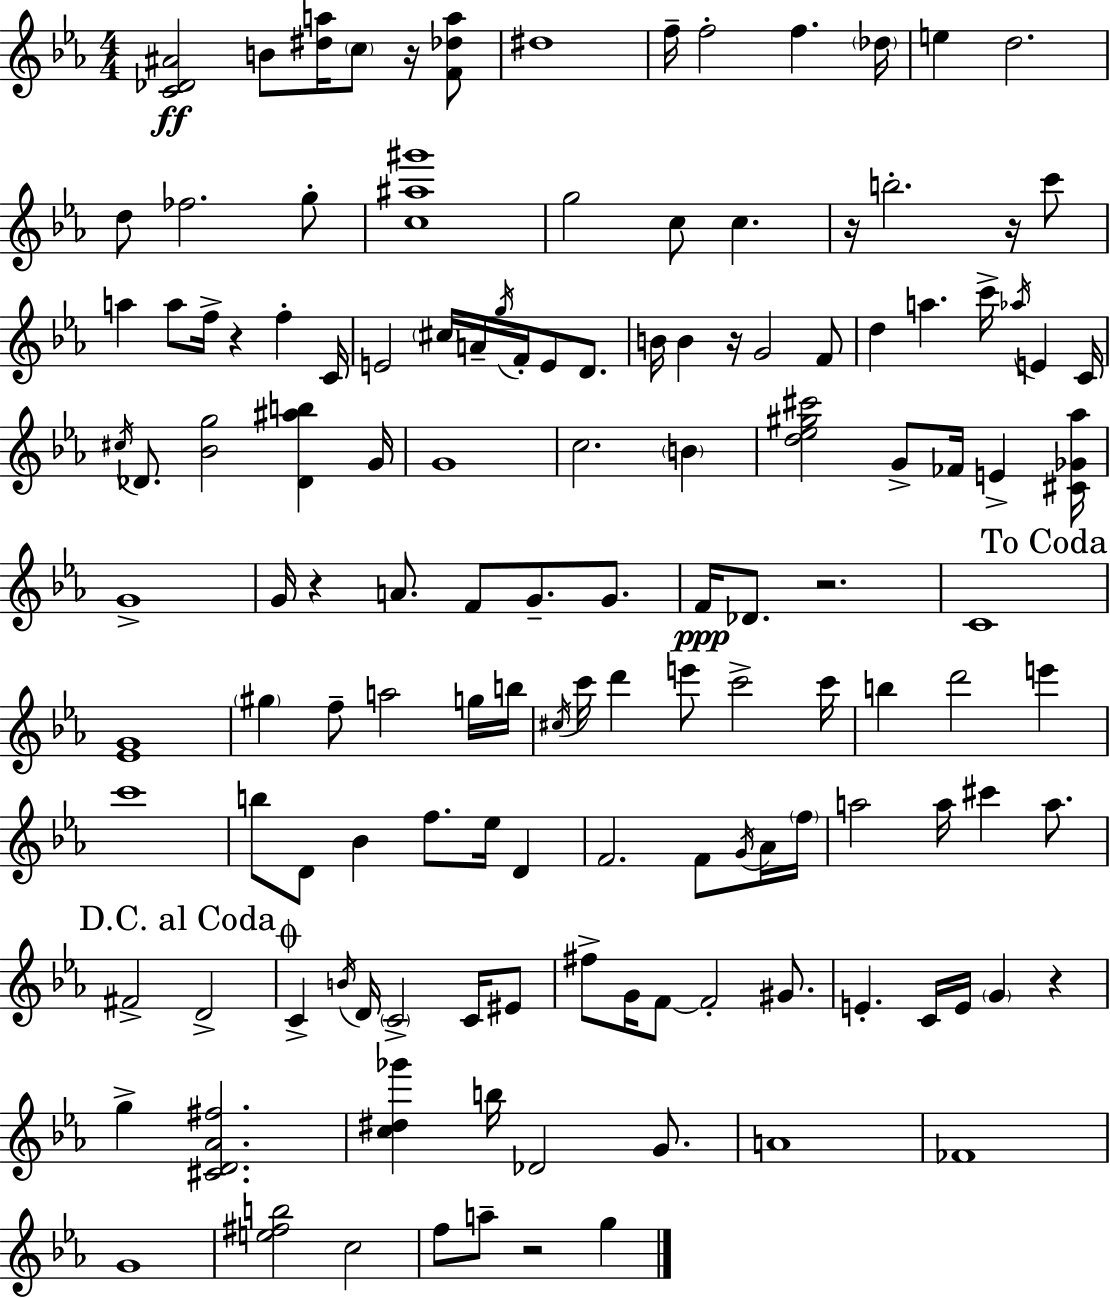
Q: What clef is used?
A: treble